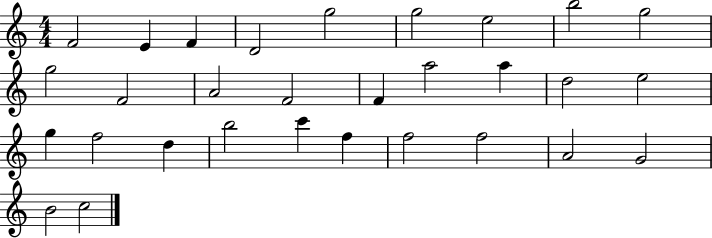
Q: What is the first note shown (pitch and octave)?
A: F4